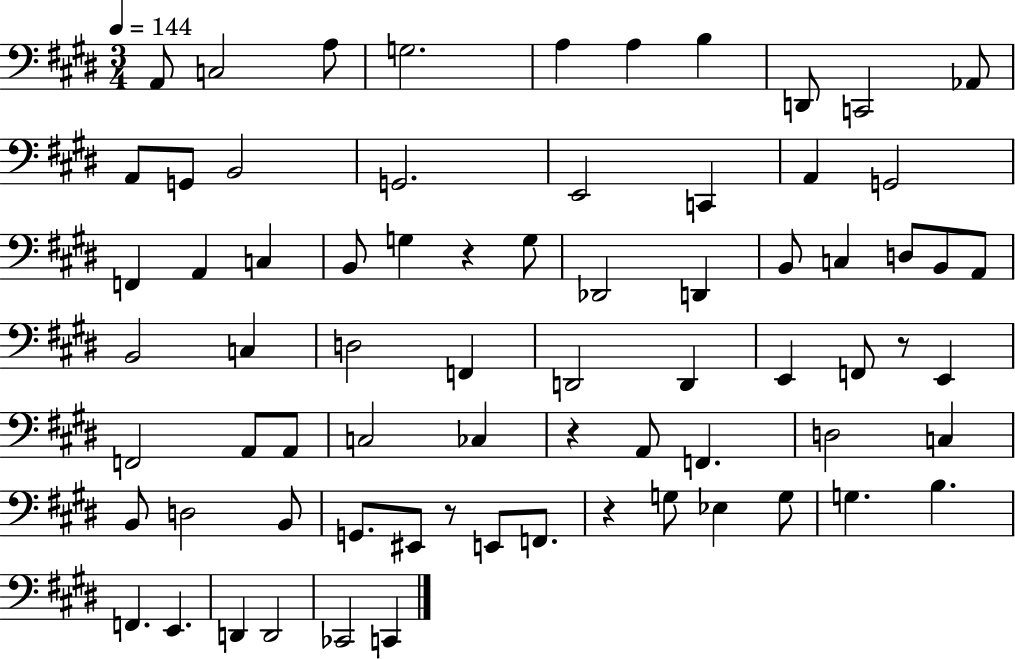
X:1
T:
M:3/4
L:1/8
Q:1/4=144
K:E clef=bass
A,, =C,4 A, | =G,6 | A,2 A,2 B,2 | =D,, =C,,4 _A,, |
A,, =G,, B,,4 | =G,,6 | E,,4 =C,,2 | A,,2 =G,,4 |
=F,,2 A,,2 =C,2 | B,, =G,2 z2 =G, | _D,,4 =D,,2 | B,, =C,2 =D, B,, A,, |
B,,4 =C,2 | =D,4 =F,,2 | =D,,4 =D,,2 | E,,2 =F,, z E,,2 |
=F,,4 A,, A,, | =C,4 _C,2 | z2 A,, =F,,3 | =D,4 =C,2 |
B,, =D,4 B,, | =G,,3/2 ^E,, z =E,, =F,,3/2 | z2 =G, _E,2 =G, | =G,3 B,3 |
=F,,3 E,,3 | =D,,2 =D,,4 | _C,,4 =C,,2 |]